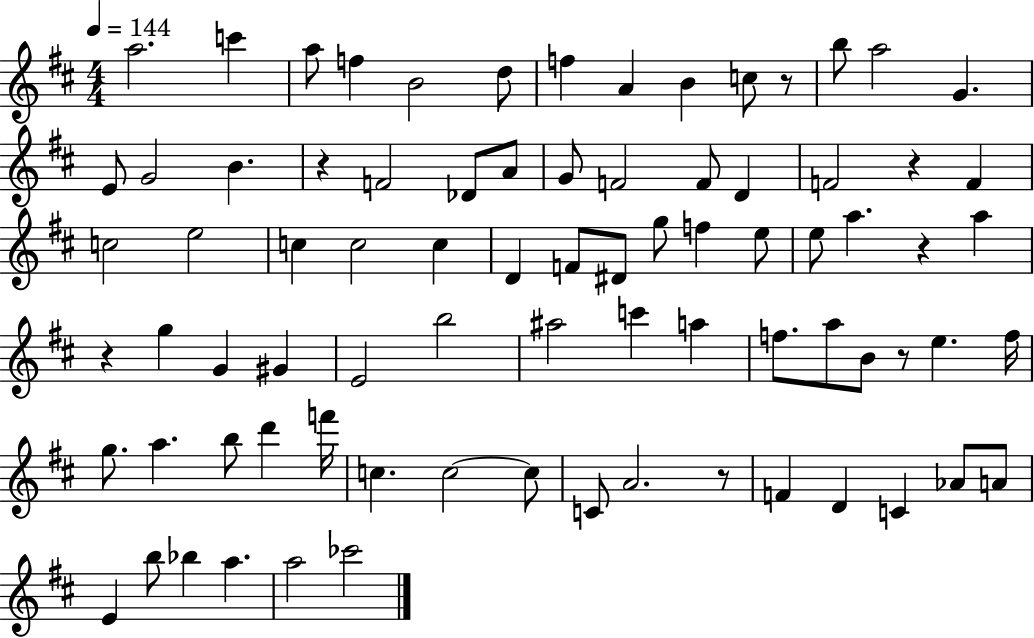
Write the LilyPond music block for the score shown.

{
  \clef treble
  \numericTimeSignature
  \time 4/4
  \key d \major
  \tempo 4 = 144
  a''2. c'''4 | a''8 f''4 b'2 d''8 | f''4 a'4 b'4 c''8 r8 | b''8 a''2 g'4. | \break e'8 g'2 b'4. | r4 f'2 des'8 a'8 | g'8 f'2 f'8 d'4 | f'2 r4 f'4 | \break c''2 e''2 | c''4 c''2 c''4 | d'4 f'8 dis'8 g''8 f''4 e''8 | e''8 a''4. r4 a''4 | \break r4 g''4 g'4 gis'4 | e'2 b''2 | ais''2 c'''4 a''4 | f''8. a''8 b'8 r8 e''4. f''16 | \break g''8. a''4. b''8 d'''4 f'''16 | c''4. c''2~ c''8 | c'8 a'2. r8 | f'4 d'4 c'4 aes'8 a'8 | \break e'4 b''8 bes''4 a''4. | a''2 ces'''2 | \bar "|."
}